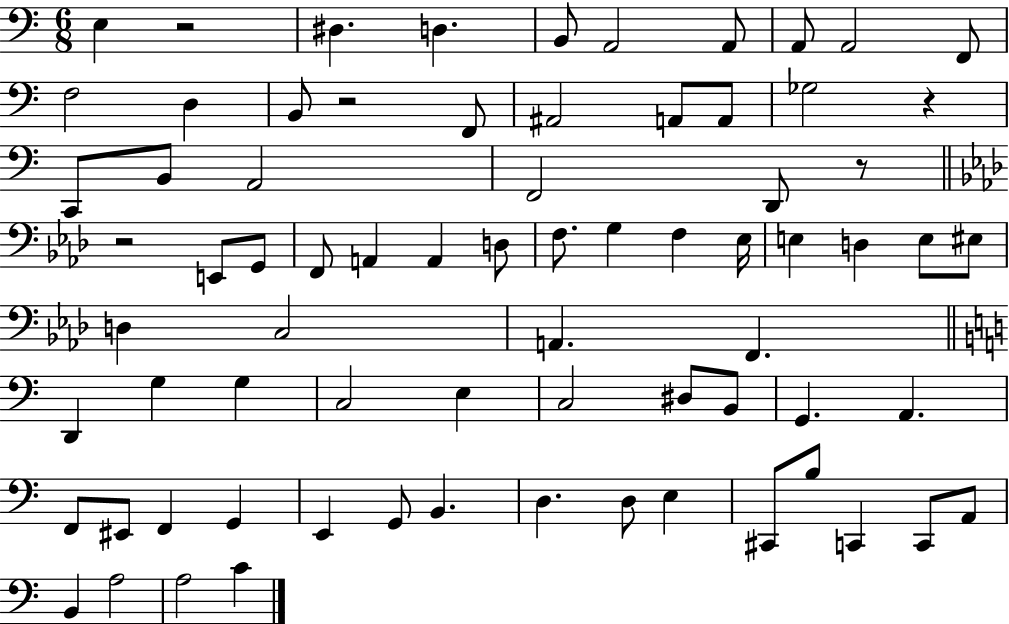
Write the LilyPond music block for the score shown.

{
  \clef bass
  \numericTimeSignature
  \time 6/8
  \key c \major
  e4 r2 | dis4. d4. | b,8 a,2 a,8 | a,8 a,2 f,8 | \break f2 d4 | b,8 r2 f,8 | ais,2 a,8 a,8 | ges2 r4 | \break c,8 b,8 a,2 | f,2 d,8 r8 | \bar "||" \break \key aes \major r2 e,8 g,8 | f,8 a,4 a,4 d8 | f8. g4 f4 ees16 | e4 d4 e8 eis8 | \break d4 c2 | a,4. f,4. | \bar "||" \break \key a \minor d,4 g4 g4 | c2 e4 | c2 dis8 b,8 | g,4. a,4. | \break f,8 eis,8 f,4 g,4 | e,4 g,8 b,4. | d4. d8 e4 | cis,8 b8 c,4 c,8 a,8 | \break b,4 a2 | a2 c'4 | \bar "|."
}